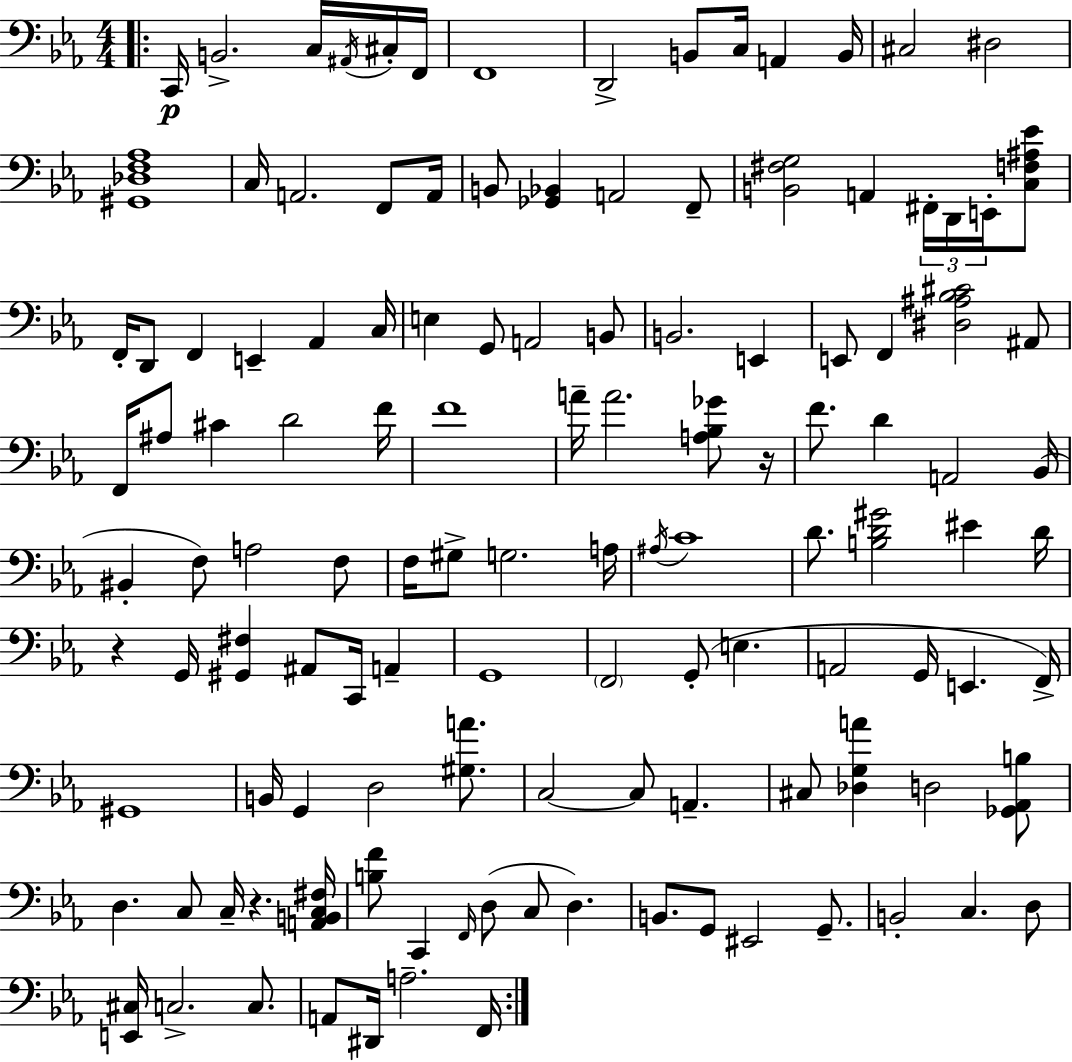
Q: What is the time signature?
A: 4/4